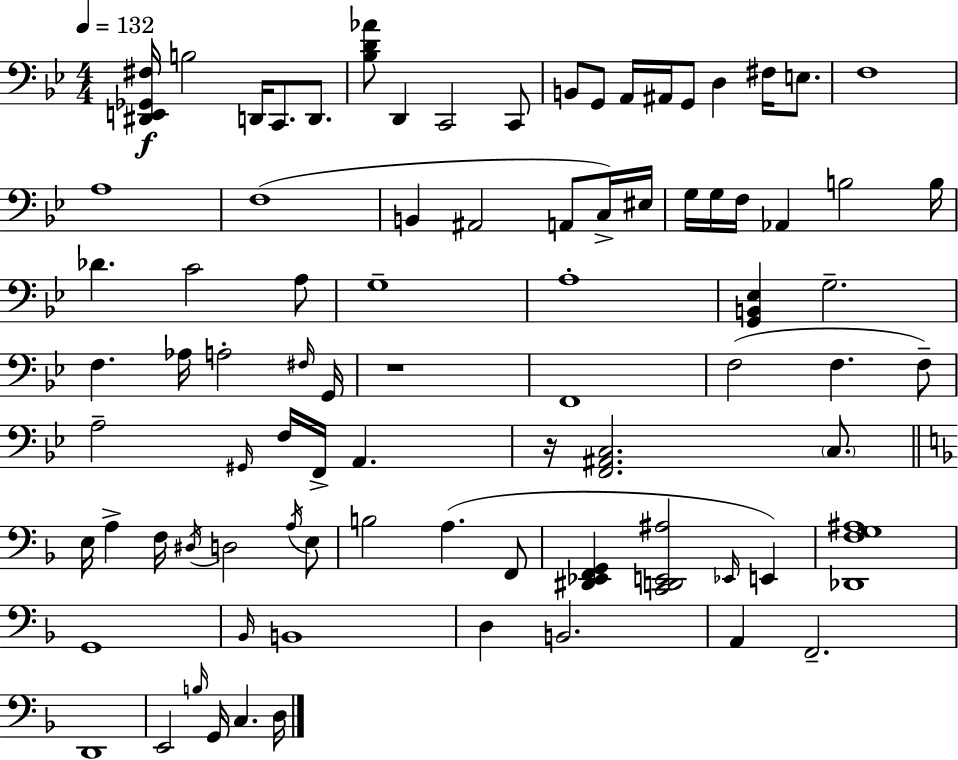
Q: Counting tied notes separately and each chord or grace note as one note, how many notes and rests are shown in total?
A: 84